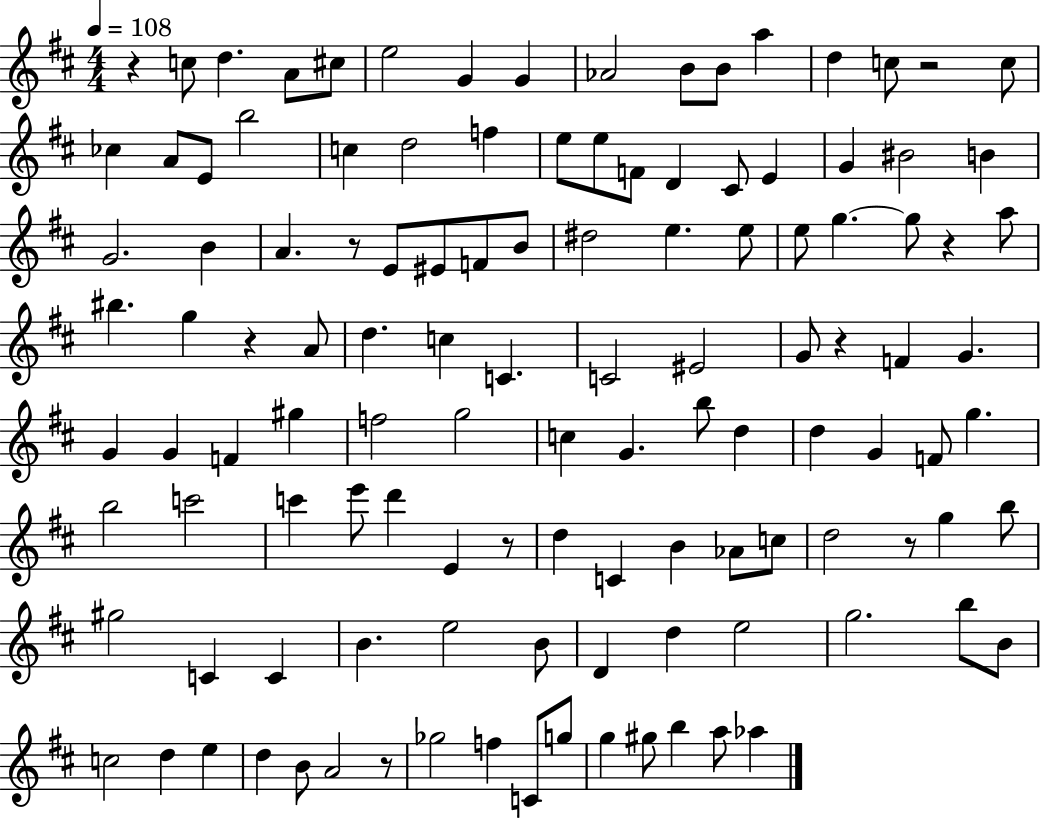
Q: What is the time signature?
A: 4/4